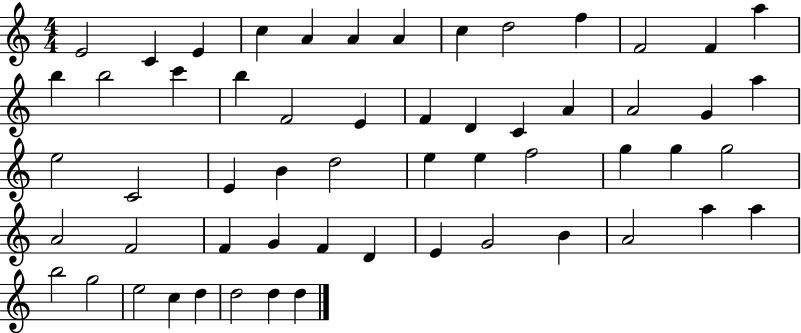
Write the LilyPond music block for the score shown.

{
  \clef treble
  \numericTimeSignature
  \time 4/4
  \key c \major
  e'2 c'4 e'4 | c''4 a'4 a'4 a'4 | c''4 d''2 f''4 | f'2 f'4 a''4 | \break b''4 b''2 c'''4 | b''4 f'2 e'4 | f'4 d'4 c'4 a'4 | a'2 g'4 a''4 | \break e''2 c'2 | e'4 b'4 d''2 | e''4 e''4 f''2 | g''4 g''4 g''2 | \break a'2 f'2 | f'4 g'4 f'4 d'4 | e'4 g'2 b'4 | a'2 a''4 a''4 | \break b''2 g''2 | e''2 c''4 d''4 | d''2 d''4 d''4 | \bar "|."
}